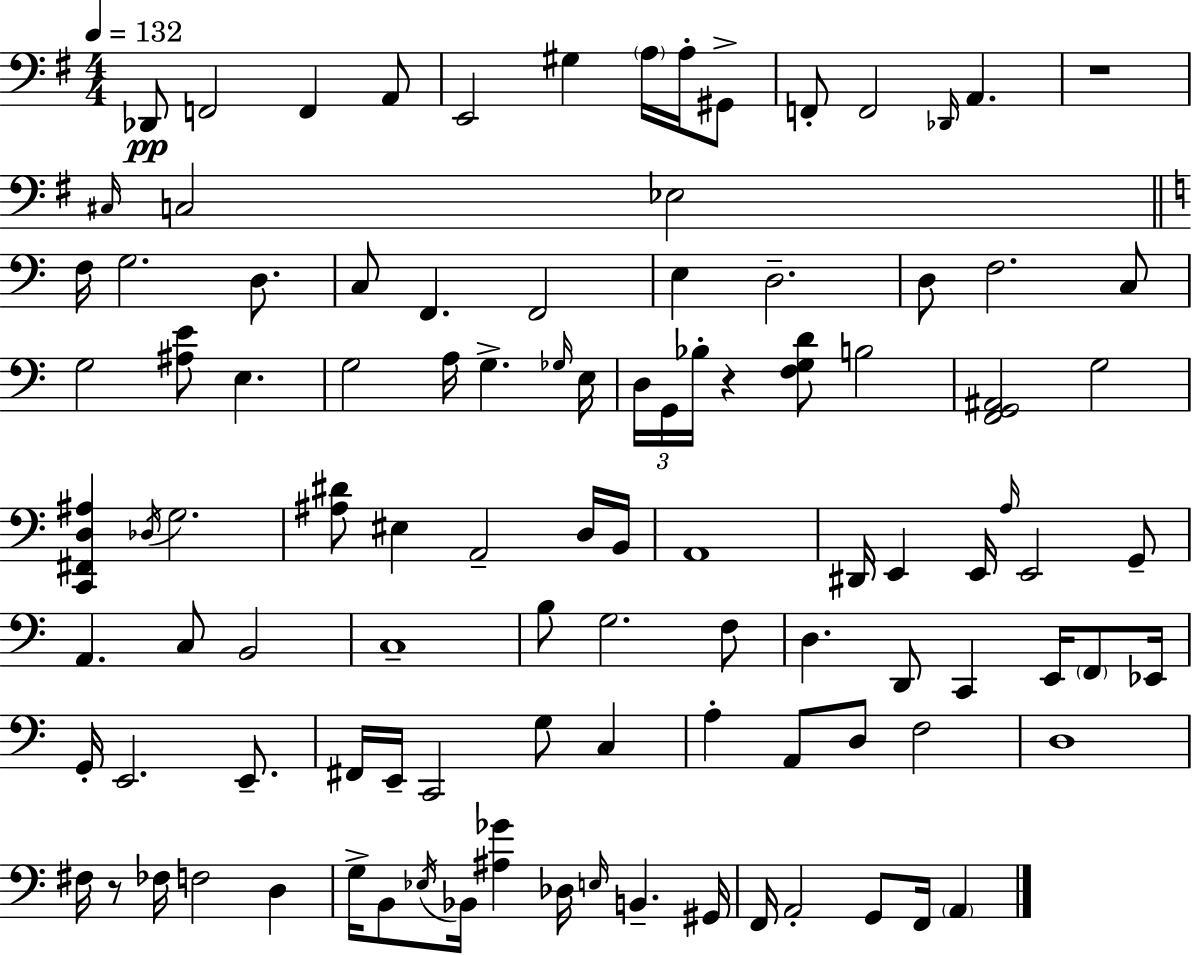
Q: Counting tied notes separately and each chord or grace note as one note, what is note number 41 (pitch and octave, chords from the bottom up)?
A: [F2,G2,A#2]